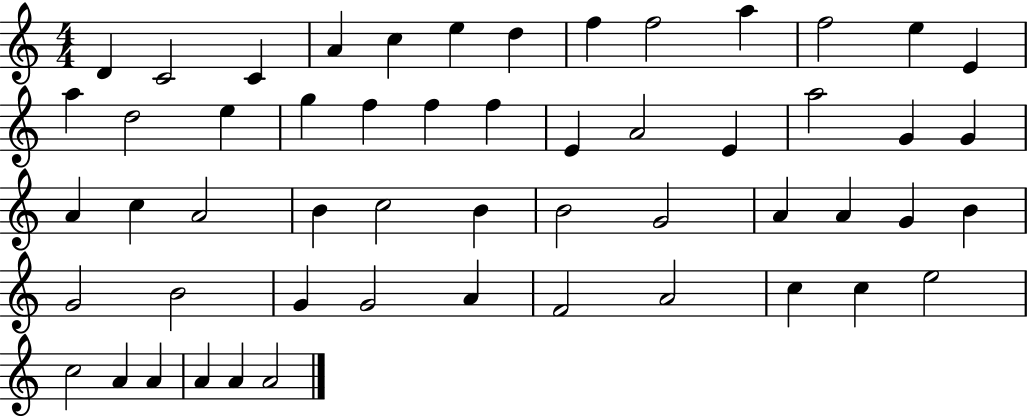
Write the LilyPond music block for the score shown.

{
  \clef treble
  \numericTimeSignature
  \time 4/4
  \key c \major
  d'4 c'2 c'4 | a'4 c''4 e''4 d''4 | f''4 f''2 a''4 | f''2 e''4 e'4 | \break a''4 d''2 e''4 | g''4 f''4 f''4 f''4 | e'4 a'2 e'4 | a''2 g'4 g'4 | \break a'4 c''4 a'2 | b'4 c''2 b'4 | b'2 g'2 | a'4 a'4 g'4 b'4 | \break g'2 b'2 | g'4 g'2 a'4 | f'2 a'2 | c''4 c''4 e''2 | \break c''2 a'4 a'4 | a'4 a'4 a'2 | \bar "|."
}